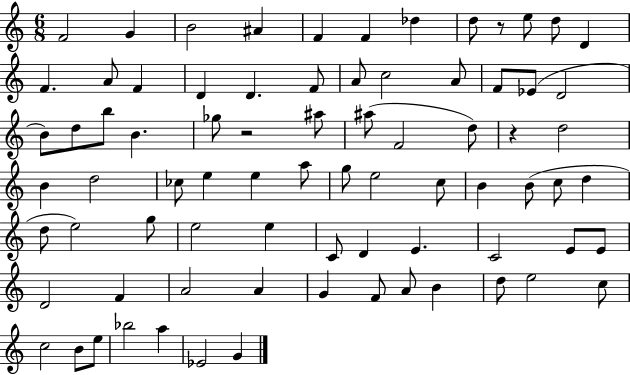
X:1
T:
M:6/8
L:1/8
K:C
F4 G2 | B4 ^A2 | F2 F2 _d2 | d z e d D2 |
F3 A F2 | D2 D3 F | A c4 A | F (_E D4 |
B) d b B3 | _g z4 ^a | (^a F4 d) | z2 d4 |
B2 d4 | _c e2 e2 a | g e4 c | B2 (B c d2 |
d e4) g | e4 e2 | C D2 E3 | C4 E E |
D4 F2 | A4 A2 | G2 F A B2 | d e4 c |
c4 B e | _b4 a2 | _E4 G2 |]